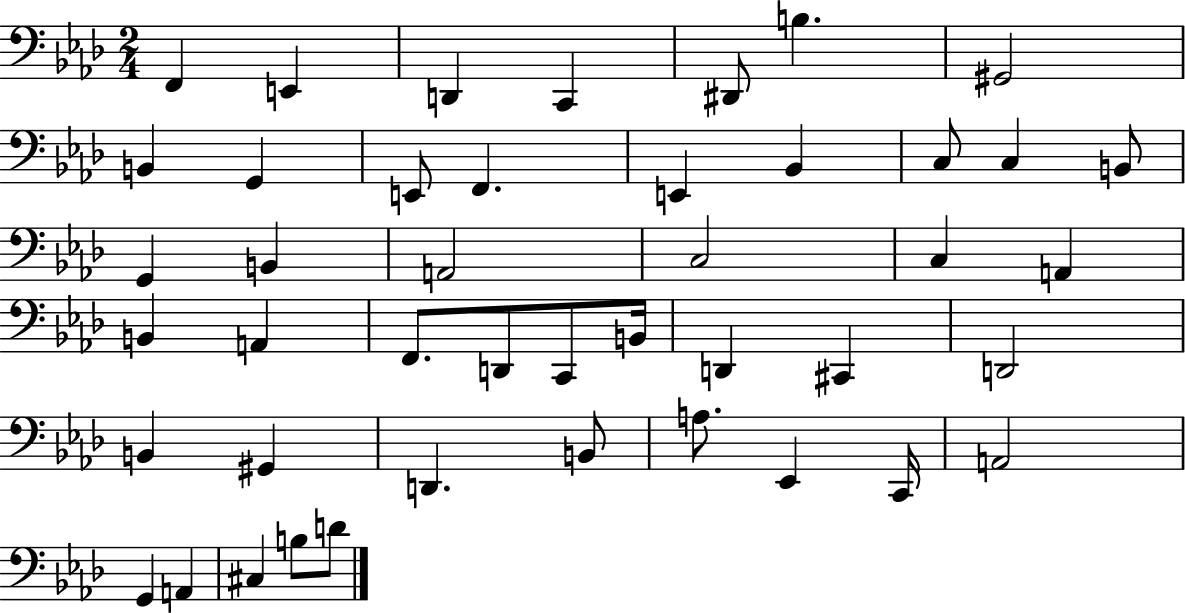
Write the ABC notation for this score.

X:1
T:
M:2/4
L:1/8
K:Ab clef=bass
F,,2 =E,,2 | =D,,2 C,,2 | ^D,, =B,3 | ^G,,4 |
=B,,2 G,,2 | =E,, F,,3 | =E,,2 B,,2 | C, C,2 =B,, |
G,,2 =B,,2 | =A,,4 | C,4 | C,2 =A,,2 |
=B,,2 =A,,2 | F,,3/2 =D,, C,, =B,,/2 | =D,,2 ^C,,2 | =D,,4 |
=B,,2 ^G,,2 | =D,,3 =B,, | =A,3/2 E,,2 C,,/2 | =A,,4 |
G,,2 =A,,2 | ^C,2 =B, =D |]